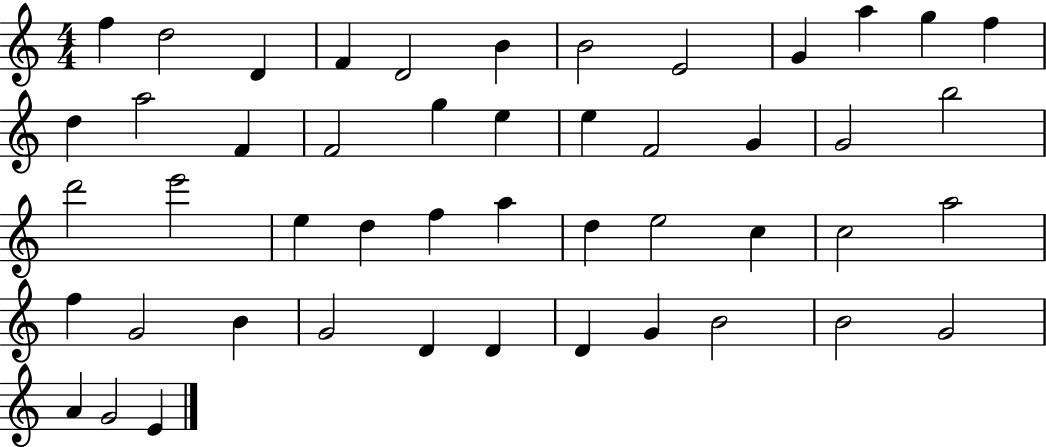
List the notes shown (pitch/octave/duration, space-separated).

F5/q D5/h D4/q F4/q D4/h B4/q B4/h E4/h G4/q A5/q G5/q F5/q D5/q A5/h F4/q F4/h G5/q E5/q E5/q F4/h G4/q G4/h B5/h D6/h E6/h E5/q D5/q F5/q A5/q D5/q E5/h C5/q C5/h A5/h F5/q G4/h B4/q G4/h D4/q D4/q D4/q G4/q B4/h B4/h G4/h A4/q G4/h E4/q